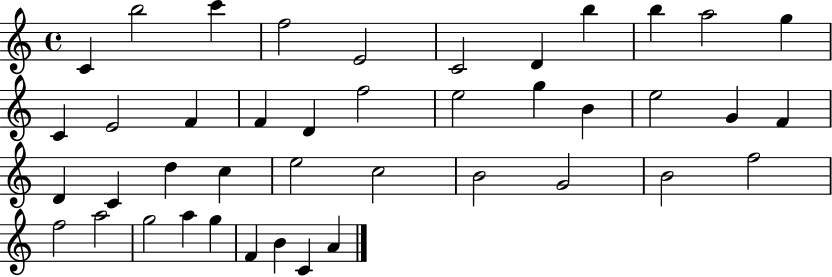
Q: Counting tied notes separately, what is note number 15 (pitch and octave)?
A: F4